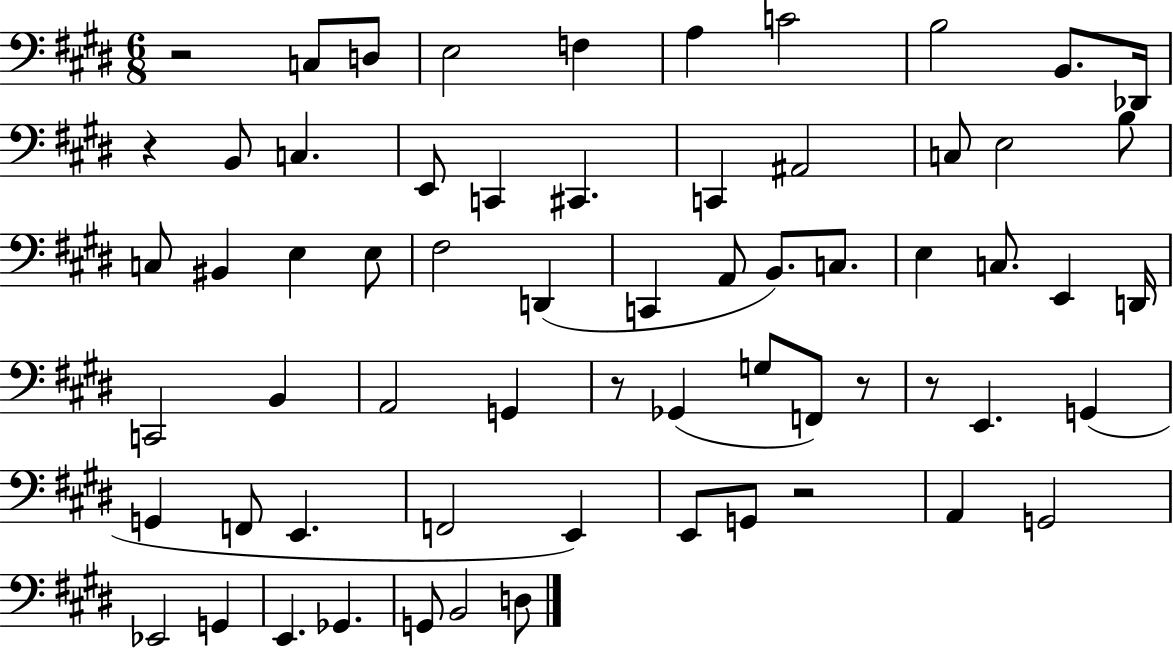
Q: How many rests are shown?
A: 6